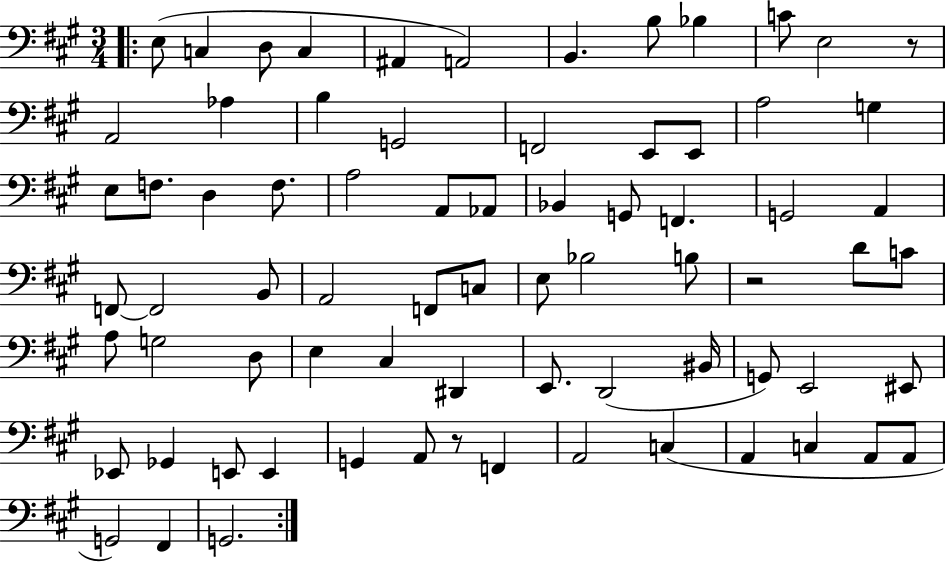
E3/e C3/q D3/e C3/q A#2/q A2/h B2/q. B3/e Bb3/q C4/e E3/h R/e A2/h Ab3/q B3/q G2/h F2/h E2/e E2/e A3/h G3/q E3/e F3/e. D3/q F3/e. A3/h A2/e Ab2/e Bb2/q G2/e F2/q. G2/h A2/q F2/e F2/h B2/e A2/h F2/e C3/e E3/e Bb3/h B3/e R/h D4/e C4/e A3/e G3/h D3/e E3/q C#3/q D#2/q E2/e. D2/h B#2/s G2/e E2/h E#2/e Eb2/e Gb2/q E2/e E2/q G2/q A2/e R/e F2/q A2/h C3/q A2/q C3/q A2/e A2/e G2/h F#2/q G2/h.